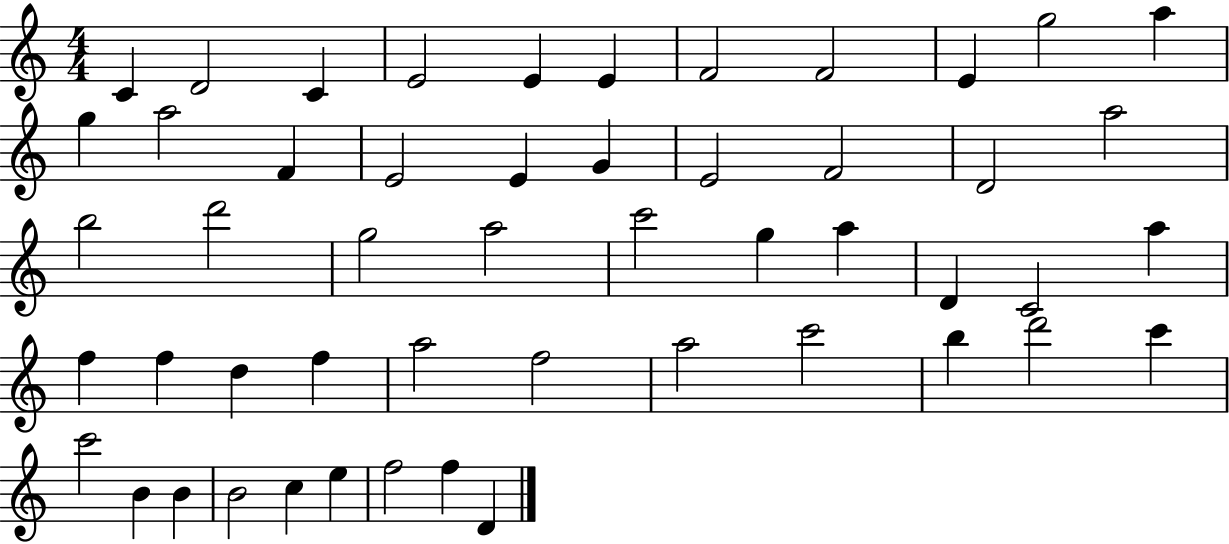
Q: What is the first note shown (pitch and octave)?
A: C4